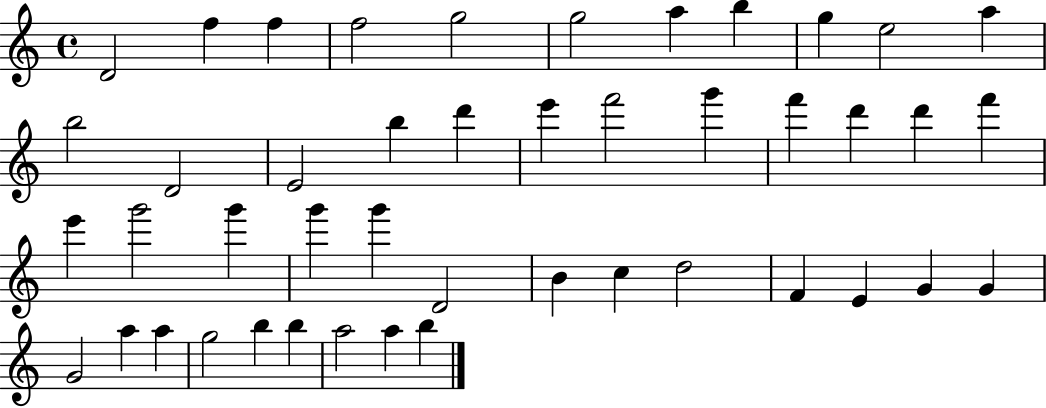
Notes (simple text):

D4/h F5/q F5/q F5/h G5/h G5/h A5/q B5/q G5/q E5/h A5/q B5/h D4/h E4/h B5/q D6/q E6/q F6/h G6/q F6/q D6/q D6/q F6/q E6/q G6/h G6/q G6/q G6/q D4/h B4/q C5/q D5/h F4/q E4/q G4/q G4/q G4/h A5/q A5/q G5/h B5/q B5/q A5/h A5/q B5/q